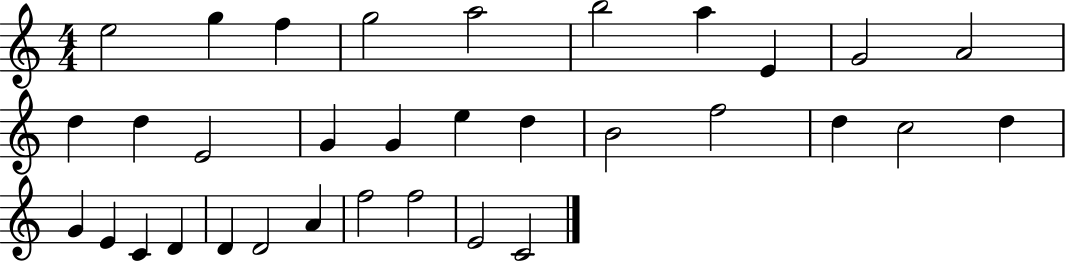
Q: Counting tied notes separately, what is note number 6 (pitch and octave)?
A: B5